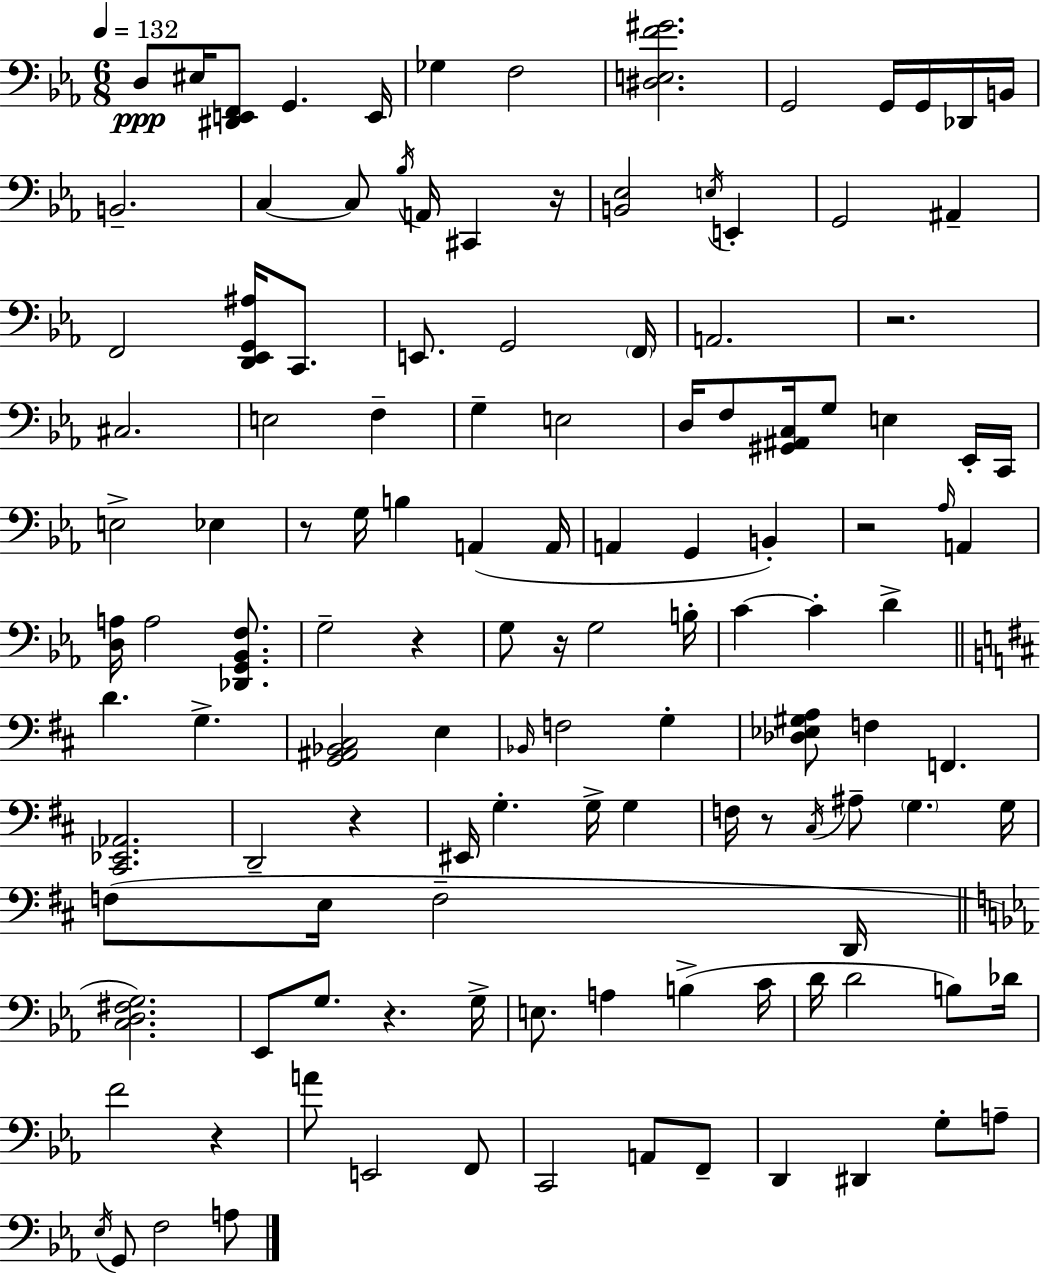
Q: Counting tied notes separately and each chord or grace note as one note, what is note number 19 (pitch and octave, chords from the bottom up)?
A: C#2